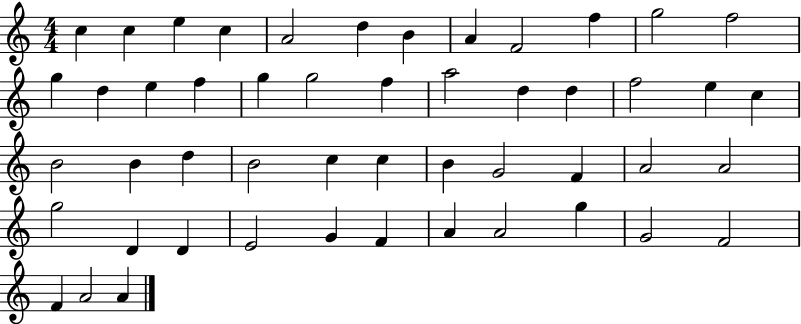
X:1
T:
M:4/4
L:1/8
K:C
c2 c2 e2 c2 | A4 d2 B2 | A2 F4 f2 | g4 f4 |
g2 d2 e2 f2 | g2 g4 f2 | a4 d2 d2 | f4 e2 c2 |
B4 B2 d2 | B4 c2 c2 | B2 G4 F2 | A4 A4 |
g4 D2 D2 | E4 G2 F2 | A2 A4 g2 | G4 F4 |
F2 A4 A2 |]